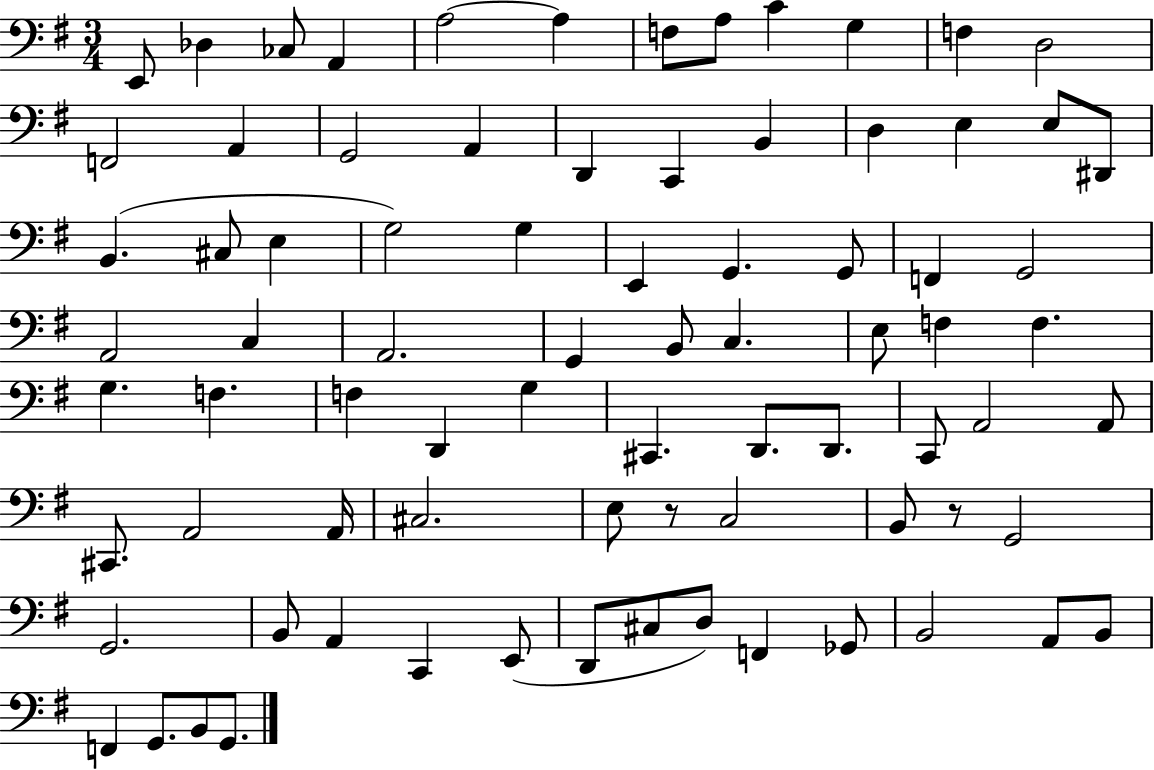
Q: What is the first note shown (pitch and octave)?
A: E2